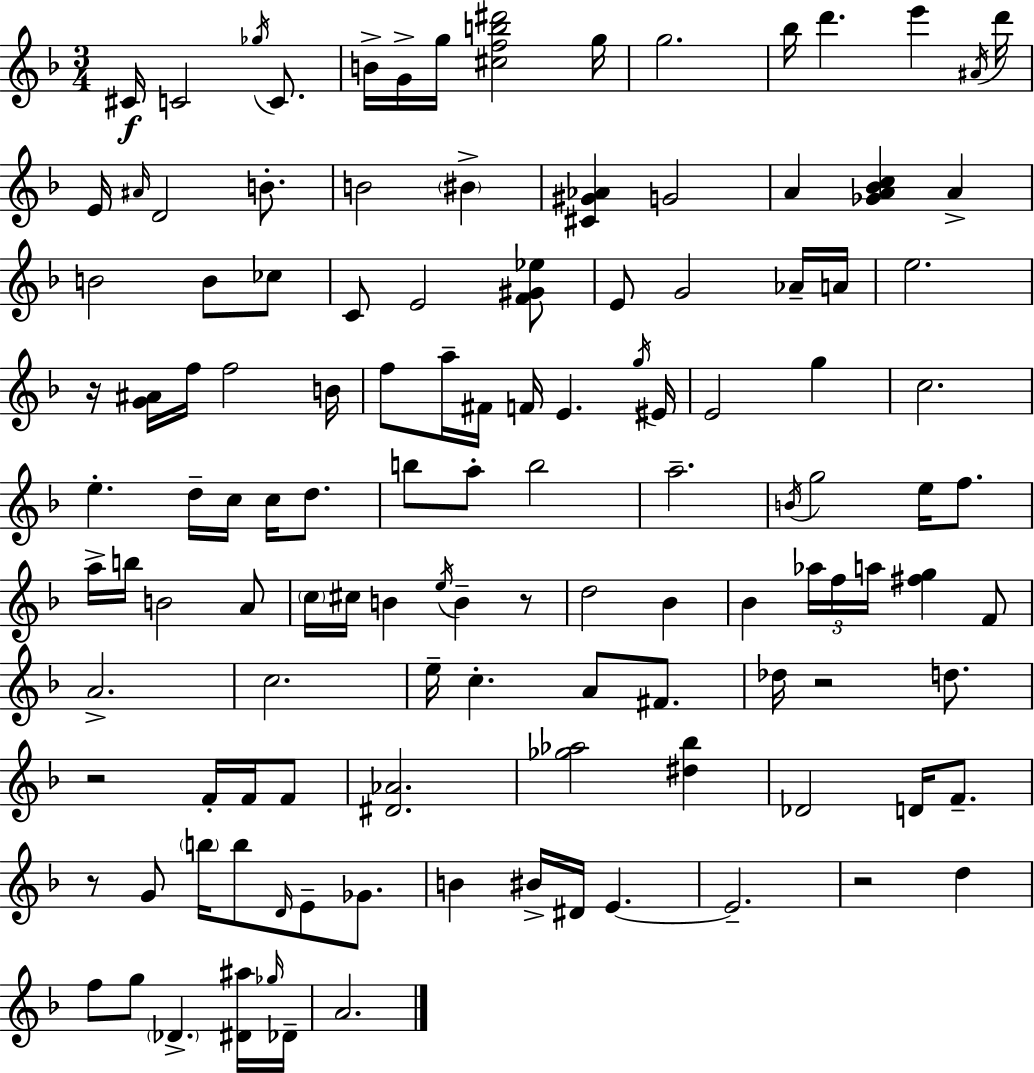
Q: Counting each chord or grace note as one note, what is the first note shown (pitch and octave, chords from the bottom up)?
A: C#4